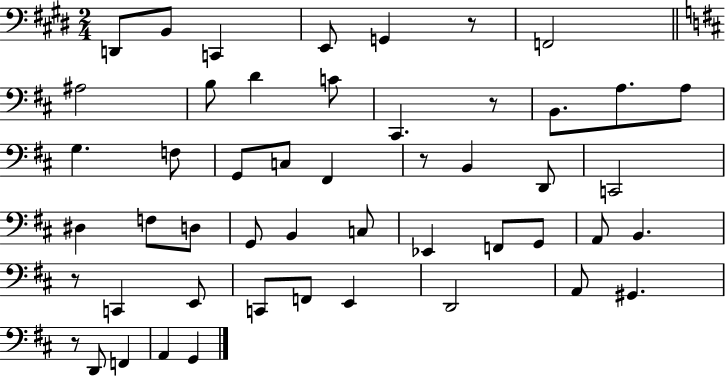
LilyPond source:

{
  \clef bass
  \numericTimeSignature
  \time 2/4
  \key e \major
  d,8 b,8 c,4 | e,8 g,4 r8 | f,2 | \bar "||" \break \key d \major ais2 | b8 d'4 c'8 | cis,4. r8 | b,8. a8. a8 | \break g4. f8 | g,8 c8 fis,4 | r8 b,4 d,8 | c,2 | \break dis4 f8 d8 | g,8 b,4 c8 | ees,4 f,8 g,8 | a,8 b,4. | \break r8 c,4 e,8 | c,8 f,8 e,4 | d,2 | a,8 gis,4. | \break r8 d,8 f,4 | a,4 g,4 | \bar "|."
}